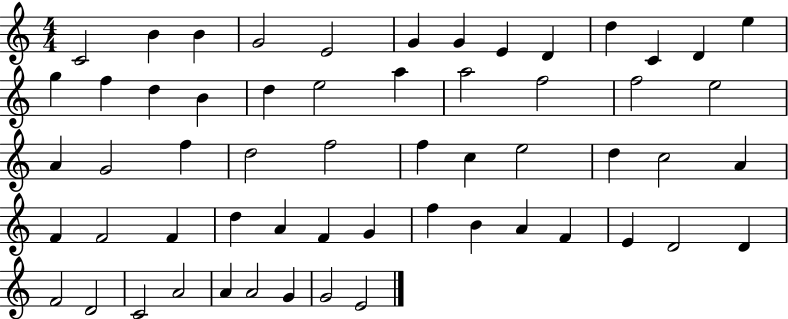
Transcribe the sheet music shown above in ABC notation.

X:1
T:
M:4/4
L:1/8
K:C
C4 B2 B2 | G4 E4 | G2 G2 E2 D2 | d2 C2 D2 e2 |
g2 f2 d2 B2 | d2 e4 a2 | a4 f4 | f4 e4 |
A2 G4 f2 | d4 f4 | f2 c2 e4 | d2 c4 A2 |
F2 F4 F2 | d2 A2 F2 G2 | f2 B2 A2 F2 | E2 D4 D2 |
F4 D4 | C4 A4 | A2 A4 G2 | G4 E4 |]